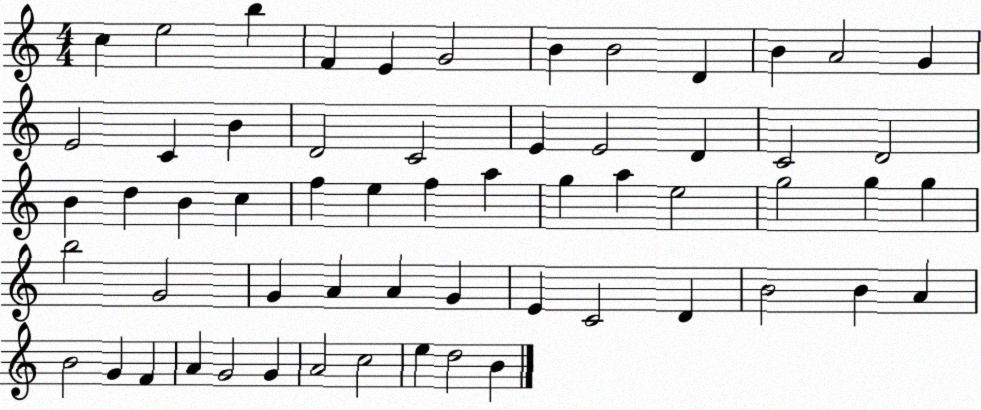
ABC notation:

X:1
T:
M:4/4
L:1/8
K:C
c2 e4 b2 | F2 E2 G4 | B2 B4 D2 | B2 A4 G2 |
E4 C2 B2 | D4 C4 | E2 E4 D2 | C4 D4 |
B2 d2 B2 c2 | f2 e2 f2 a2 | g2 a2 e4 | g4 g2 g2 |
b4 G4 | G2 A2 A2 G2 | E2 C4 D2 | B4 B2 A2 |
B4 G2 F2 | A2 G4 G2 | A4 c4 | e2 d4 B2 |]